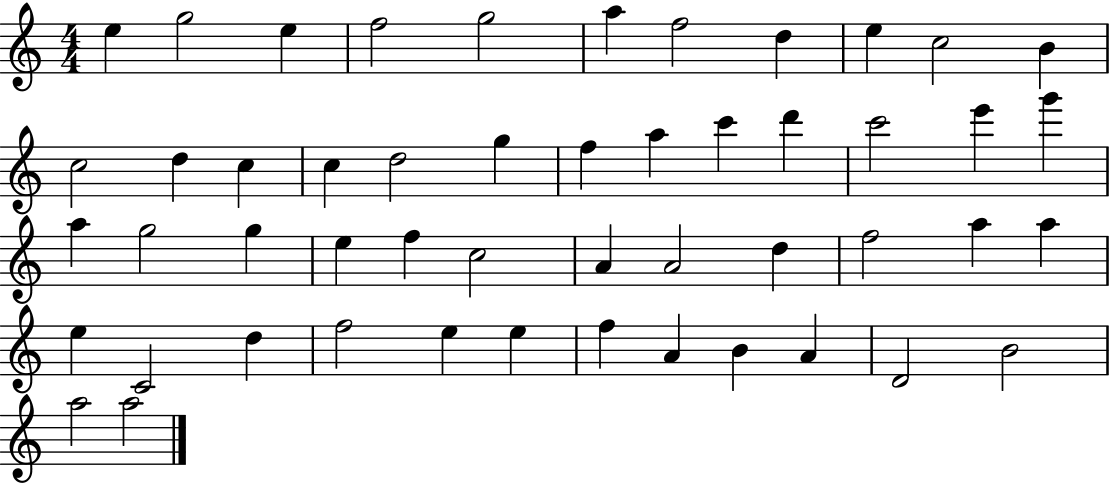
{
  \clef treble
  \numericTimeSignature
  \time 4/4
  \key c \major
  e''4 g''2 e''4 | f''2 g''2 | a''4 f''2 d''4 | e''4 c''2 b'4 | \break c''2 d''4 c''4 | c''4 d''2 g''4 | f''4 a''4 c'''4 d'''4 | c'''2 e'''4 g'''4 | \break a''4 g''2 g''4 | e''4 f''4 c''2 | a'4 a'2 d''4 | f''2 a''4 a''4 | \break e''4 c'2 d''4 | f''2 e''4 e''4 | f''4 a'4 b'4 a'4 | d'2 b'2 | \break a''2 a''2 | \bar "|."
}